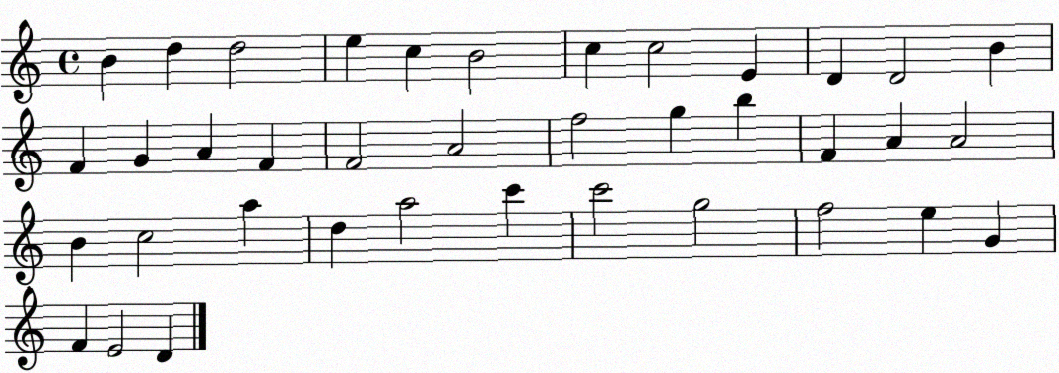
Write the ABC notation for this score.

X:1
T:
M:C
L:1/8
K:C
B2 d2 d4 | e2 c2 B4 | c2 c4 E2 | D2 D4 B2 |
F2 G2 A2 F2 | F4 A4 | f4 g2 b2 | F2 A2 A4 |
B2 c4 a2 | d2 a4 c'2 | c'4 g4 | f4 e2 G2 |
F2 E4 D2 |]